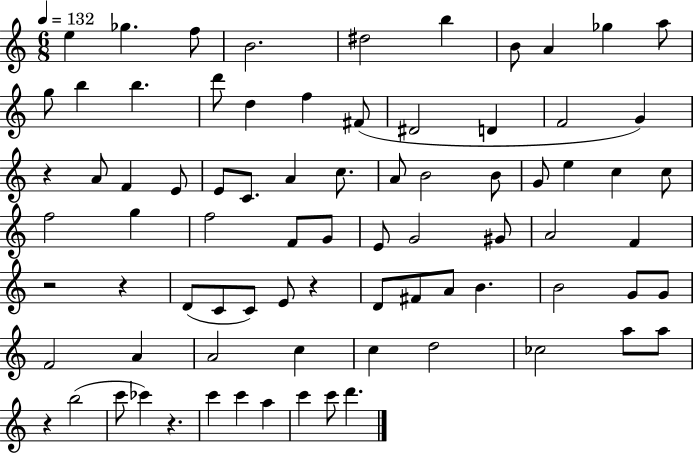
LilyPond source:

{
  \clef treble
  \numericTimeSignature
  \time 6/8
  \key c \major
  \tempo 4 = 132
  e''4 ges''4. f''8 | b'2. | dis''2 b''4 | b'8 a'4 ges''4 a''8 | \break g''8 b''4 b''4. | d'''8 d''4 f''4 fis'8( | dis'2 d'4 | f'2 g'4) | \break r4 a'8 f'4 e'8 | e'8 c'8. a'4 c''8. | a'8 b'2 b'8 | g'8 e''4 c''4 c''8 | \break f''2 g''4 | f''2 f'8 g'8 | e'8 g'2 gis'8 | a'2 f'4 | \break r2 r4 | d'8( c'8 c'8) e'8 r4 | d'8 fis'8 a'8 b'4. | b'2 g'8 g'8 | \break f'2 a'4 | a'2 c''4 | c''4 d''2 | ces''2 a''8 a''8 | \break r4 b''2( | c'''8 ces'''4) r4. | c'''4 c'''4 a''4 | c'''4 c'''8 d'''4. | \break \bar "|."
}